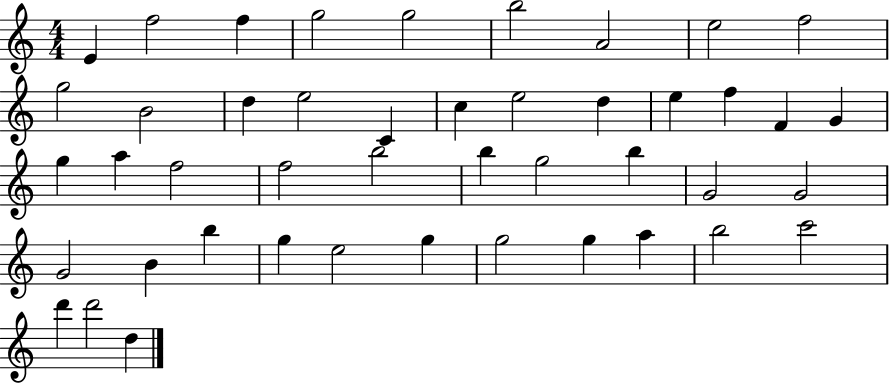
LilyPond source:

{
  \clef treble
  \numericTimeSignature
  \time 4/4
  \key c \major
  e'4 f''2 f''4 | g''2 g''2 | b''2 a'2 | e''2 f''2 | \break g''2 b'2 | d''4 e''2 c'4 | c''4 e''2 d''4 | e''4 f''4 f'4 g'4 | \break g''4 a''4 f''2 | f''2 b''2 | b''4 g''2 b''4 | g'2 g'2 | \break g'2 b'4 b''4 | g''4 e''2 g''4 | g''2 g''4 a''4 | b''2 c'''2 | \break d'''4 d'''2 d''4 | \bar "|."
}